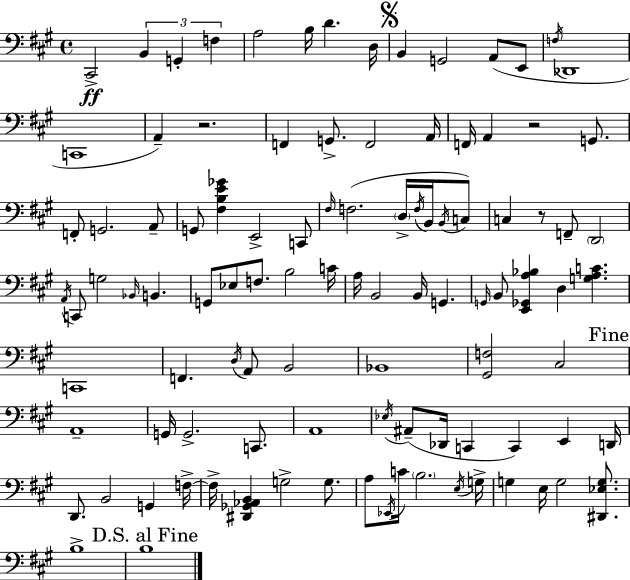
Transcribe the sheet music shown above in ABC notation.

X:1
T:
M:C
L:1/8
K:A clef=bass
!ff!!accent!C,,4 (3B,,2 .=G,,2 =F,2 | A,4 B,/2 D3 D,/2 !segno!| B,,2 =G,,4 (A,, E,, | {/=F,/2} _D,,8 |
=C,,8 | !tenuto!A,,2) z6 | =F,,2 !accent!=G,,3/2 =F,,4 A,,/2 | =F,,/2 A,,2 z4 =G,,3/2 |
.=F,, =G,,6 !tenuto!A,, | =G,, [F,B,E_G]2 !accent!E,,4 =C,, | {F,/2} (=F,6 !accent!D,/2 {/=F,/2} B,,/2 {/B,,/2} =C,) | =C,2 z !tenuto!=F,, D,,4 |
{/A,,/2} =C,, =G,4 {_B,,/2} =B,,3 | =G,, _E, =F,3/2 B,4 =C/2 | A,/2 B,,4 B,,/2 =G,,3 | {=G,,/2} B,, [E,,_G,,A,_B,]2 D,2 [=G,A,=C]3 |
=C,,8 | =F,,3 {/D,/2} A,, B,,4 | _B,,8 | [G,,=F,]4 C,4 "^Fine"|
!tenuto!A,,8 | =G,,/2 !accent!=G,,6 =C,,3/2 | A,,8 | {/_E,/2} (!tenuto!^A,, _D,,/2 =C,,2 =C,,2) =E,,2 =D,,/2 |
D,,3/2 B,,4 =G,,2 !accent!=F,/2- | !accent!=F,/2 [^D,,_G,,_A,,B,,]2 !accent!=G,4 =G,3/2 | A, {/_E,,/2} =C/2 B,6 {/=E,/2} !accent!=G,/2 | =G,2 E,/2 =G,4 [^D,,_E,=G,]3/2 |
!accent!B,8 | B,8 "^D.S. al Fine"|]